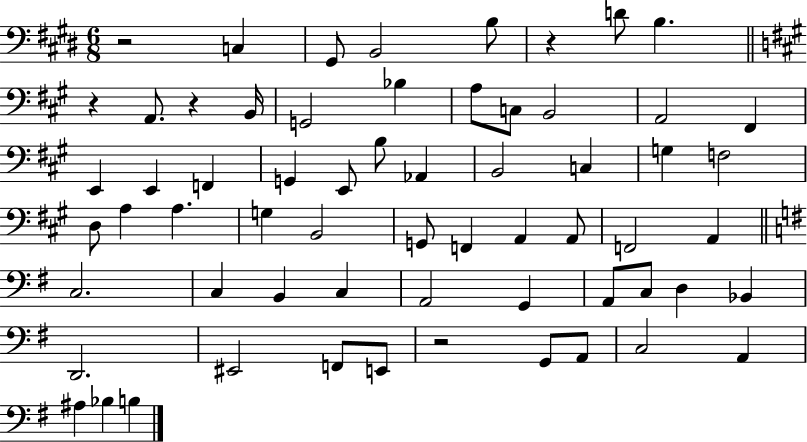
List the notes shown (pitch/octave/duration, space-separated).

R/h C3/q G#2/e B2/h B3/e R/q D4/e B3/q. R/q A2/e. R/q B2/s G2/h Bb3/q A3/e C3/e B2/h A2/h F#2/q E2/q E2/q F2/q G2/q E2/e B3/e Ab2/q B2/h C3/q G3/q F3/h D3/e A3/q A3/q. G3/q B2/h G2/e F2/q A2/q A2/e F2/h A2/q C3/h. C3/q B2/q C3/q A2/h G2/q A2/e C3/e D3/q Bb2/q D2/h. E#2/h F2/e E2/e R/h G2/e A2/e C3/h A2/q A#3/q Bb3/q B3/q